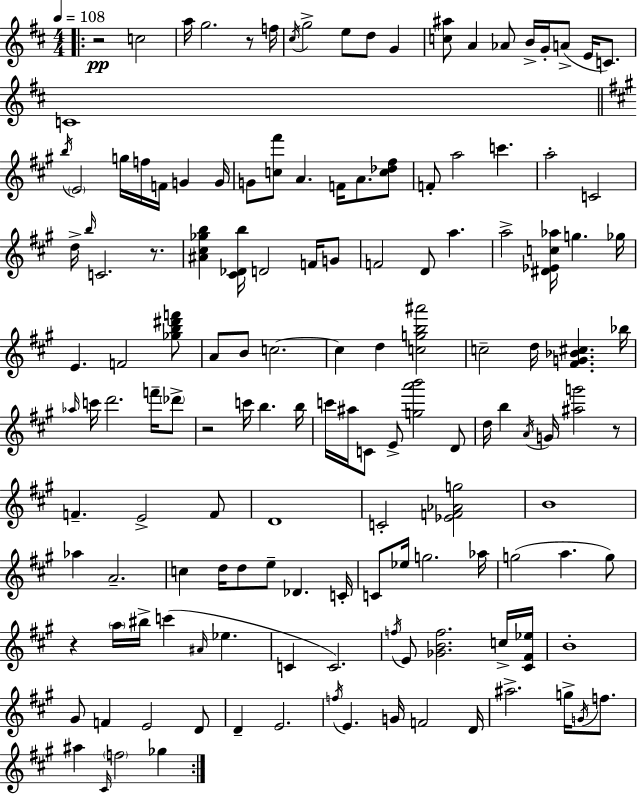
R/h C5/h A5/s G5/h. R/e F5/s {C#5/s} G5/h E5/e D5/e G4/q [C5,A#5]/e A4/q Ab4/e B4/s G4/s A4/e E4/s C4/e. C4/w {B5/s} E4/h G5/s F5/s F4/s G4/q G4/s G4/e [C5,F#6]/e A4/q. F4/s A4/e. [C5,Db5,F#5]/e F4/e A5/h C6/q. A5/h C4/h D5/s {B5/s} C4/h. R/e. [A#4,C#5,Gb5,B5]/q [C#4,Db4,B5]/s D4/h F4/s G4/e F4/h D4/e A5/q. A5/h [D#4,Eb4,C5,Ab5]/s G5/q. Gb5/s E4/q. F4/h [Gb5,B5,D#6,F6]/e A4/e B4/e C5/h. C5/q D5/q [C5,G5,B5,A#6]/h C5/h D5/s [F#4,G4,Bb4,C#5]/q. Bb5/s {Ab5/s} C6/s D6/h. F6/s Db6/e R/h C6/s B5/q. B5/s C6/s A#5/s C4/e E4/e [G5,A6,B6]/h D4/e D5/s B5/q {A4/s} G4/s [A#5,G6]/h R/e F4/q. E4/h F4/e D4/w C4/h [Eb4,F4,Ab4,G5]/h B4/w Ab5/q A4/h. C5/q D5/s D5/e E5/e Db4/q. C4/s C4/e Eb5/s G5/h. Ab5/s G5/h A5/q. G5/e R/q A5/s B#5/s C6/q {A#4/s} Eb5/q. C4/q C4/h. {F5/s} E4/e [Gb4,B4,F5]/h. C5/s [C#4,F#4,Eb5]/s B4/w G#4/e F4/q E4/h D4/e D4/q E4/h. {F5/s} E4/q. G4/s F4/h D4/s A#5/h. G5/s {G4/s} F5/e. A#5/q {C#4/s} F5/h Gb5/q